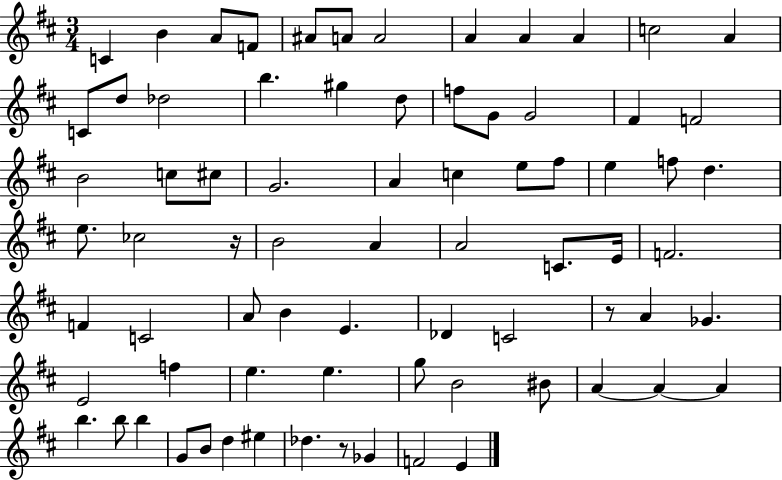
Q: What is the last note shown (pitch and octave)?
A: E4